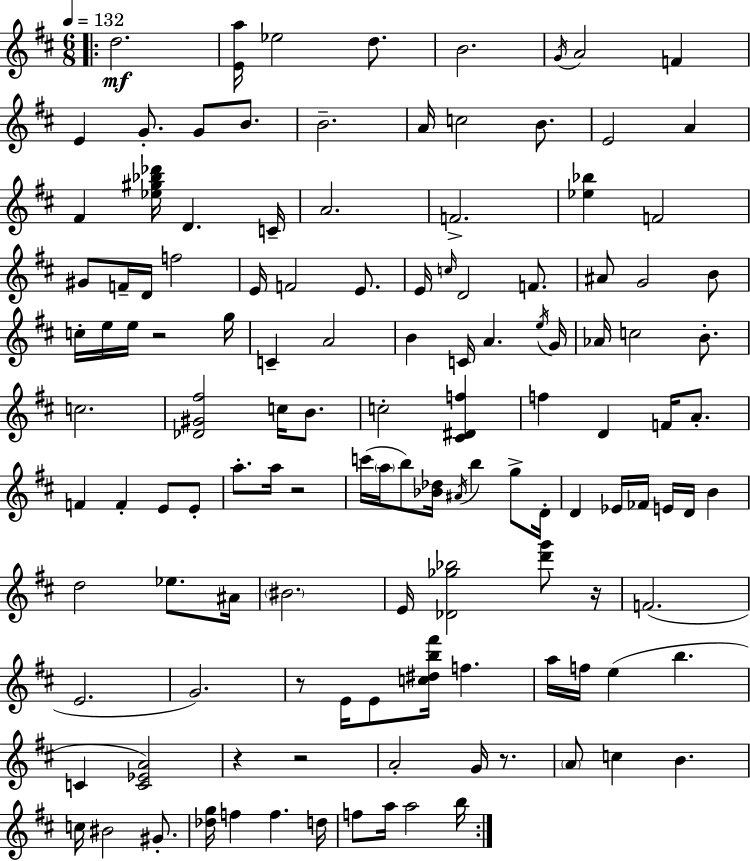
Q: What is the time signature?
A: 6/8